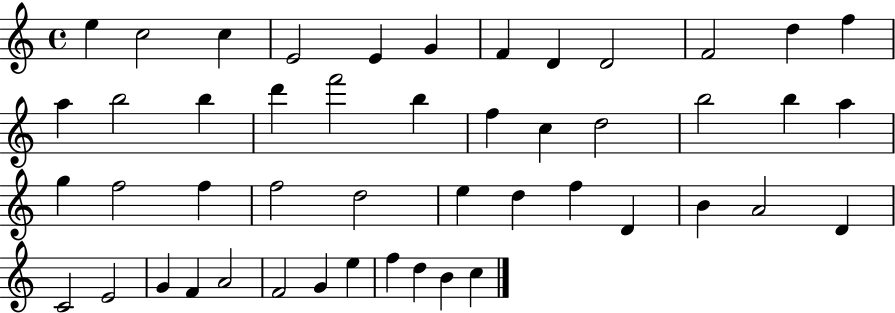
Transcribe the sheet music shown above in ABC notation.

X:1
T:
M:C
L:1/8
K:C
e2 c4 c2 | E4 E2 G2 | F2 D2 D4 | F4 d2 f2 |
a2 b4 b2 | d'2 f'4 b2 | f2 c2 d4 | b4 b2 a2 |
g2 f4 f2 | f4 d4 | e2 d2 f2 D2 | B2 A4 D2 |
C4 E4 | G2 F2 A4 | F4 G2 e2 | f2 d2 B2 c2 |]